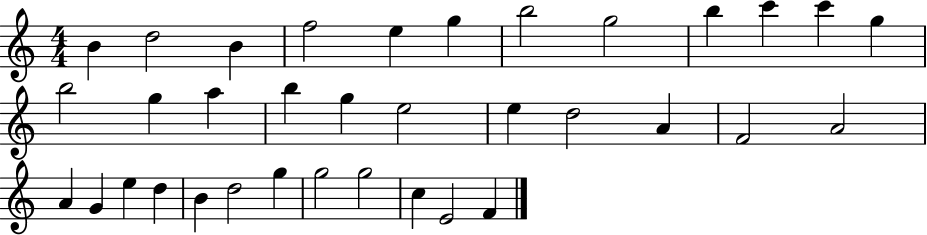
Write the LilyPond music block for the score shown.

{
  \clef treble
  \numericTimeSignature
  \time 4/4
  \key c \major
  b'4 d''2 b'4 | f''2 e''4 g''4 | b''2 g''2 | b''4 c'''4 c'''4 g''4 | \break b''2 g''4 a''4 | b''4 g''4 e''2 | e''4 d''2 a'4 | f'2 a'2 | \break a'4 g'4 e''4 d''4 | b'4 d''2 g''4 | g''2 g''2 | c''4 e'2 f'4 | \break \bar "|."
}